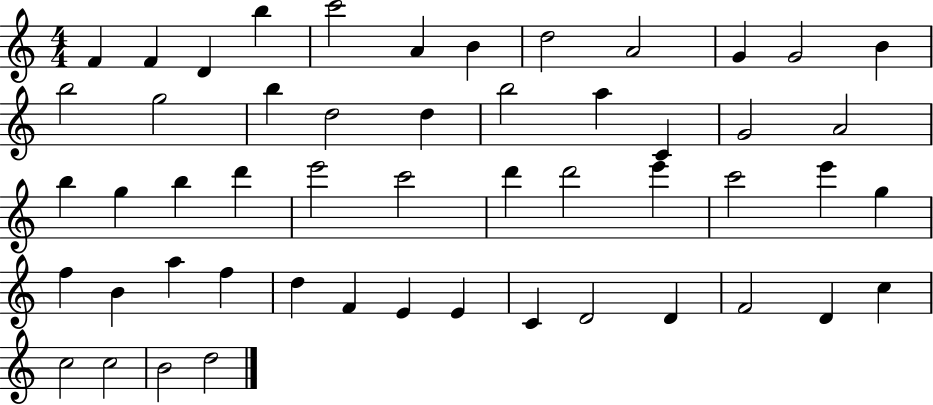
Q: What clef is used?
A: treble